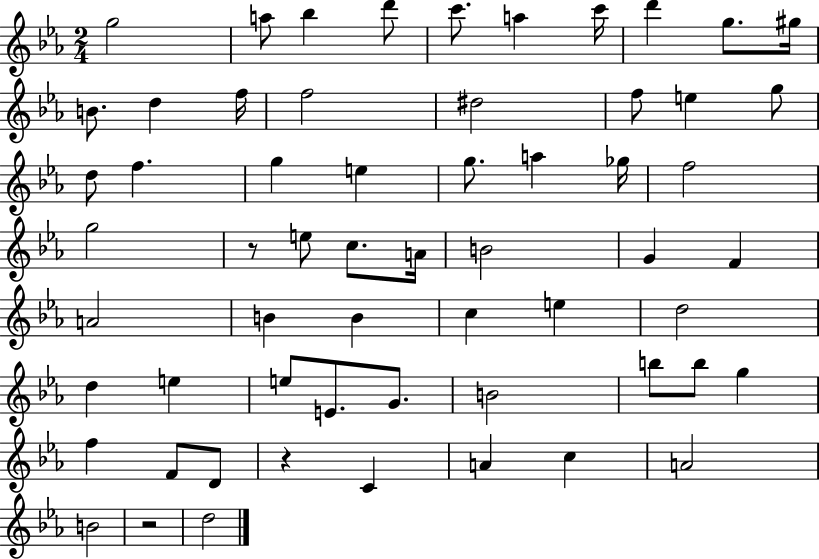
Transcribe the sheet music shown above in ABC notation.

X:1
T:
M:2/4
L:1/8
K:Eb
g4 | =a b2 d' | c'3/2 =a2 c'/2 | d'2 g3/2 ^g/2 |
=B3/2 d2 f/2 | f4 | ^d4 | f =e2 g |
d f3 | g2 =e2 | g3/2 =a2 _g/2 | f4 |
g4 | z =e c3/2 =A/2 | =B4 | G2 F2 |
=A4 | =B2 =B2 | c2 =e2 | d4 |
d2 =e2 | =e =E3/2 G3/2 | =B4 | =b =b g2 |
f2 F D | z2 C2 | =A2 c2 | =A4 |
=B4 | z4 | d4 |]